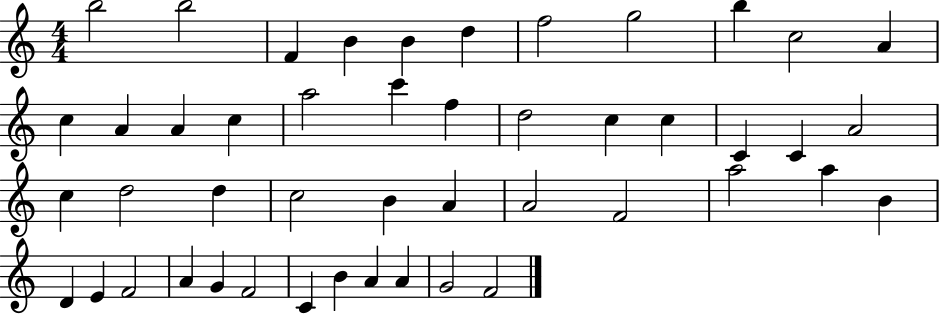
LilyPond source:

{
  \clef treble
  \numericTimeSignature
  \time 4/4
  \key c \major
  b''2 b''2 | f'4 b'4 b'4 d''4 | f''2 g''2 | b''4 c''2 a'4 | \break c''4 a'4 a'4 c''4 | a''2 c'''4 f''4 | d''2 c''4 c''4 | c'4 c'4 a'2 | \break c''4 d''2 d''4 | c''2 b'4 a'4 | a'2 f'2 | a''2 a''4 b'4 | \break d'4 e'4 f'2 | a'4 g'4 f'2 | c'4 b'4 a'4 a'4 | g'2 f'2 | \break \bar "|."
}